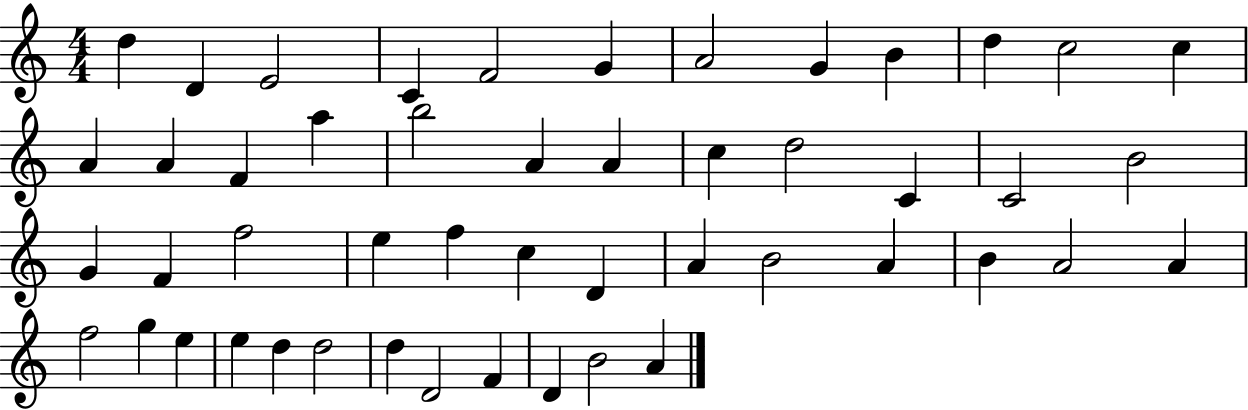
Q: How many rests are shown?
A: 0